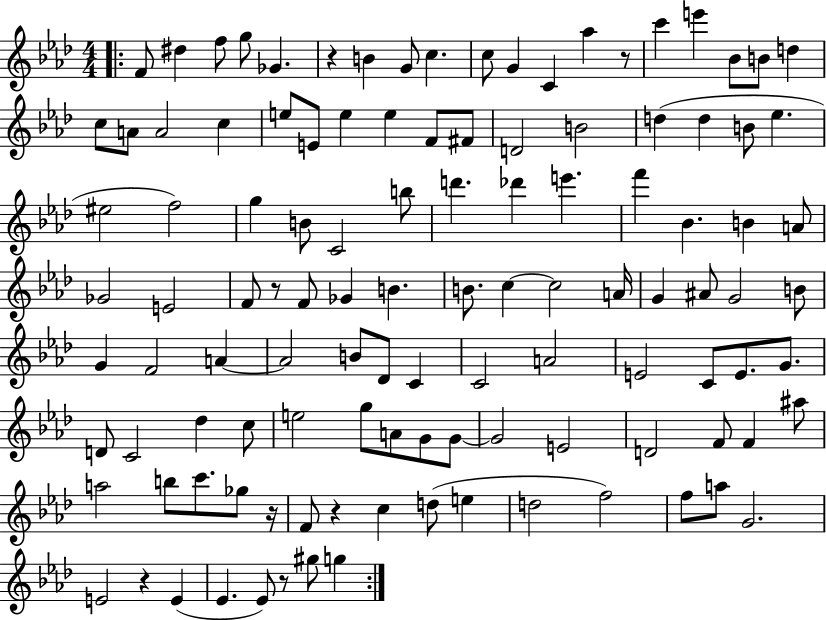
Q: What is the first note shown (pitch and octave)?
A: F4